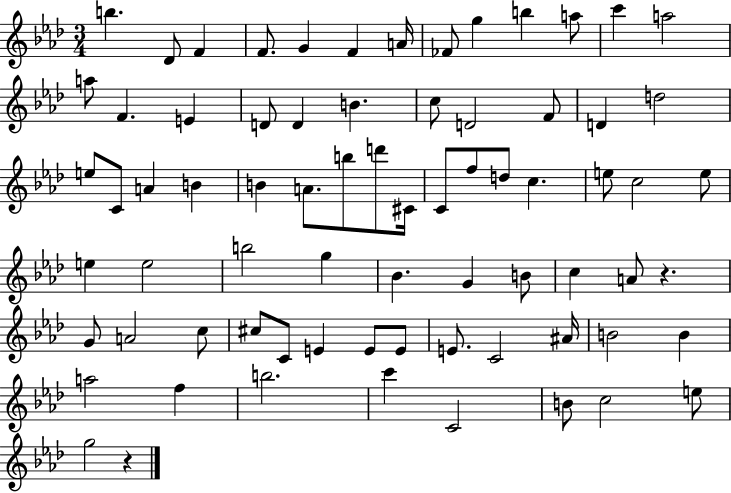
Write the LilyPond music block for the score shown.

{
  \clef treble
  \numericTimeSignature
  \time 3/4
  \key aes \major
  b''4. des'8 f'4 | f'8. g'4 f'4 a'16 | fes'8 g''4 b''4 a''8 | c'''4 a''2 | \break a''8 f'4. e'4 | d'8 d'4 b'4. | c''8 d'2 f'8 | d'4 d''2 | \break e''8 c'8 a'4 b'4 | b'4 a'8. b''8 d'''8 cis'16 | c'8 f''8 d''8 c''4. | e''8 c''2 e''8 | \break e''4 e''2 | b''2 g''4 | bes'4. g'4 b'8 | c''4 a'8 r4. | \break g'8 a'2 c''8 | cis''8 c'8 e'4 e'8 e'8 | e'8. c'2 ais'16 | b'2 b'4 | \break a''2 f''4 | b''2. | c'''4 c'2 | b'8 c''2 e''8 | \break g''2 r4 | \bar "|."
}